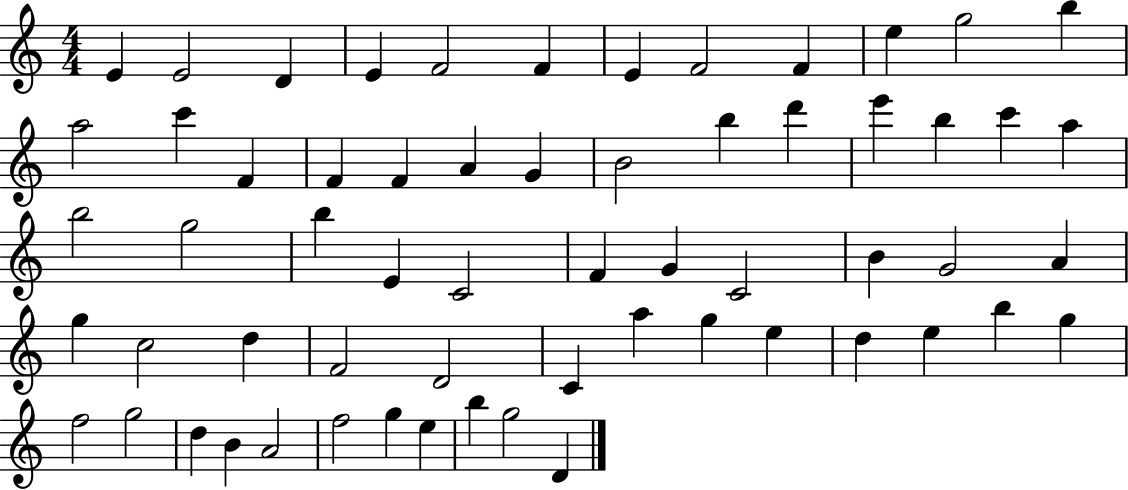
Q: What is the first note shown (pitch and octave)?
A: E4